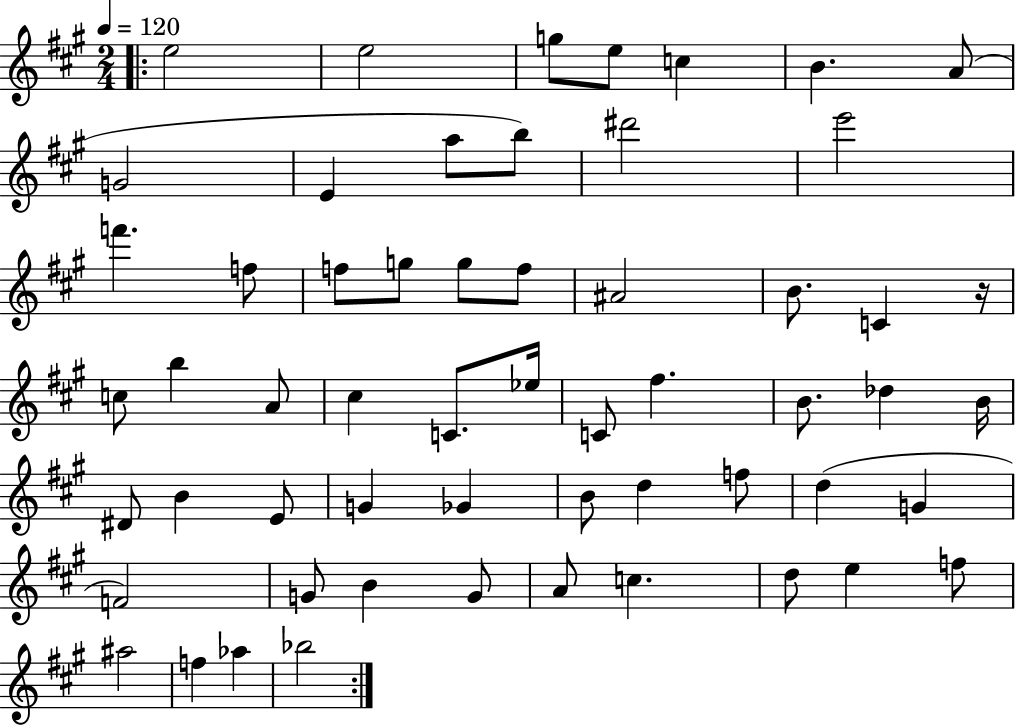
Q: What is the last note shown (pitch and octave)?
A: Bb5